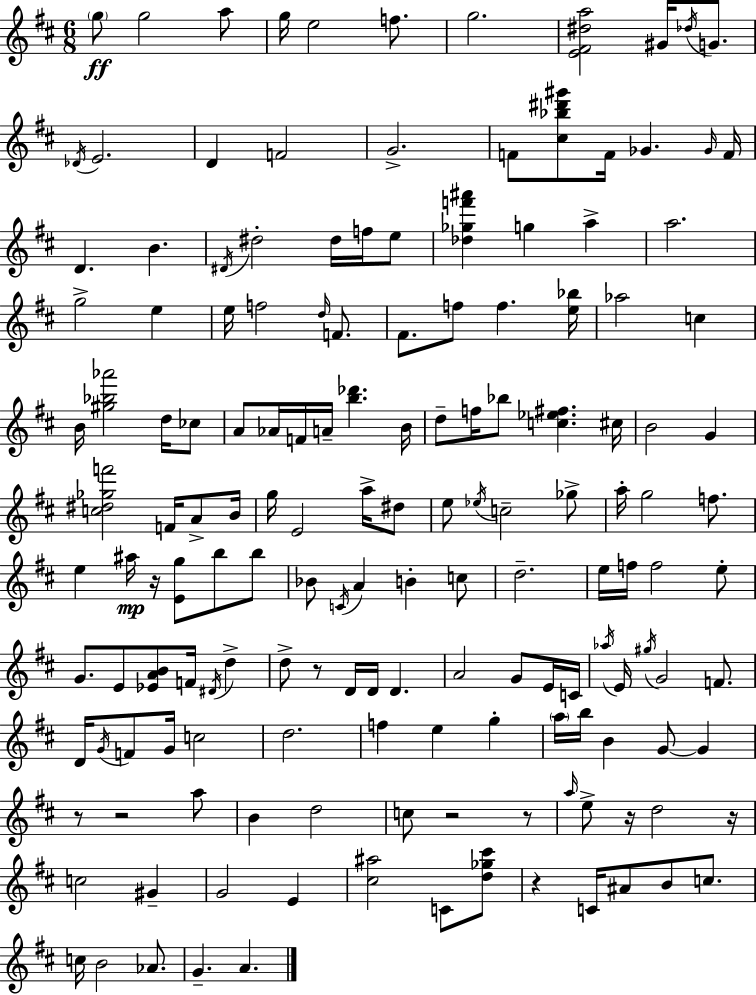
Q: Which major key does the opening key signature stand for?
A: D major